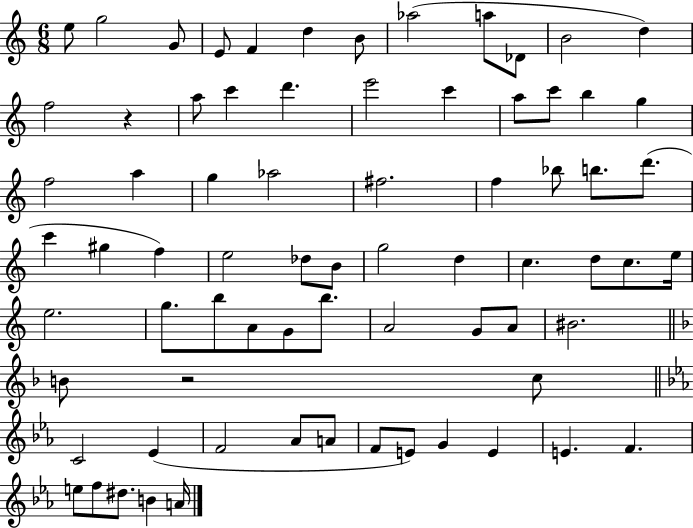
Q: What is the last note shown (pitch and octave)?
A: A4